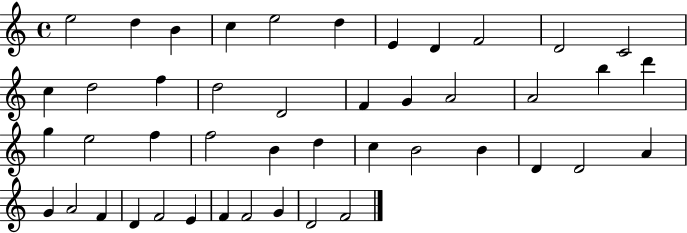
X:1
T:
M:C
L:1/8
K:C
e4 d2 B2 | c2 e4 d2 | E2 D2 F4 | D4 C4 |
c2 d4 f2 | d4 D4 | F2 G2 A4 | A4 b2 d'2 |
g2 e4 f2 | f4 B2 d2 | c2 B4 B2 | D2 D4 A2 |
G2 A4 F2 | D2 F4 E2 | F2 F4 G2 | D4 F4 |]